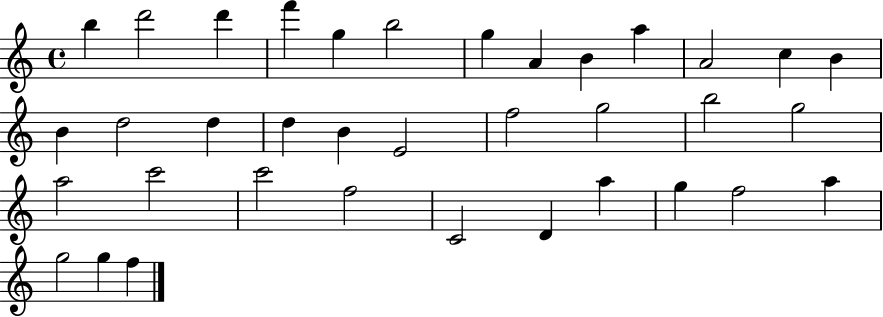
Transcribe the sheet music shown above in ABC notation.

X:1
T:
M:C
L:1/8
K:C
b2 d'4 d'2 | f'2 g2 b4 | g2 A2 B2 a2 | A4 c2 B2 |
B2 d4 d2 | d2 B2 E4 | f4 g4 | b4 g4 |
a4 c'4 | c'4 f4 | C4 D2 a2 | g2 f4 a2 |
g4 g2 f2 |]